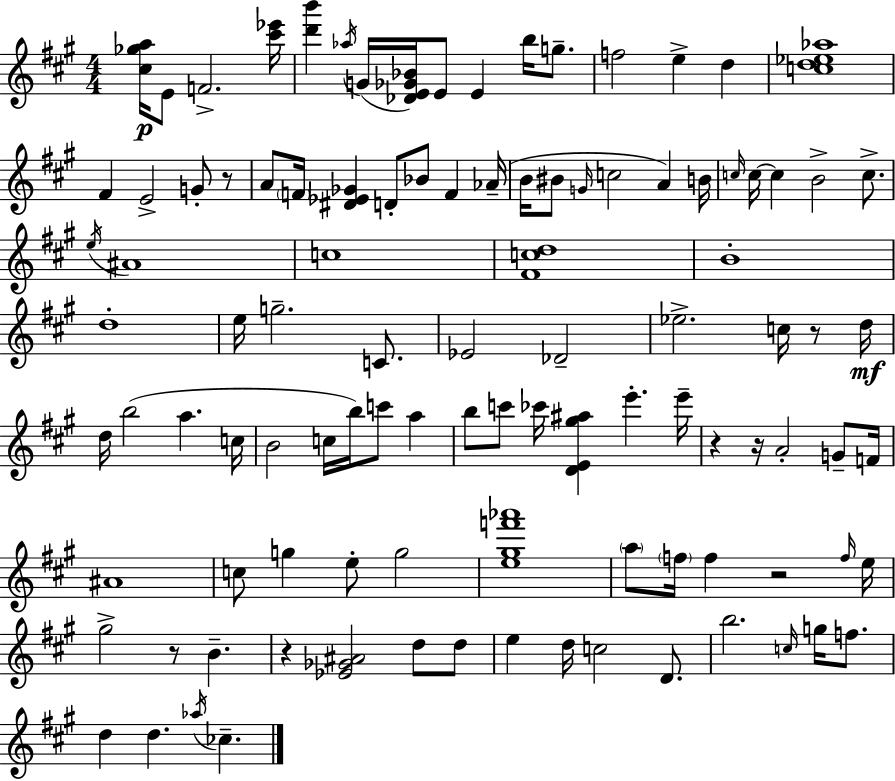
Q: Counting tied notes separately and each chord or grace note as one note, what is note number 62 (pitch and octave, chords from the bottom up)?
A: C6